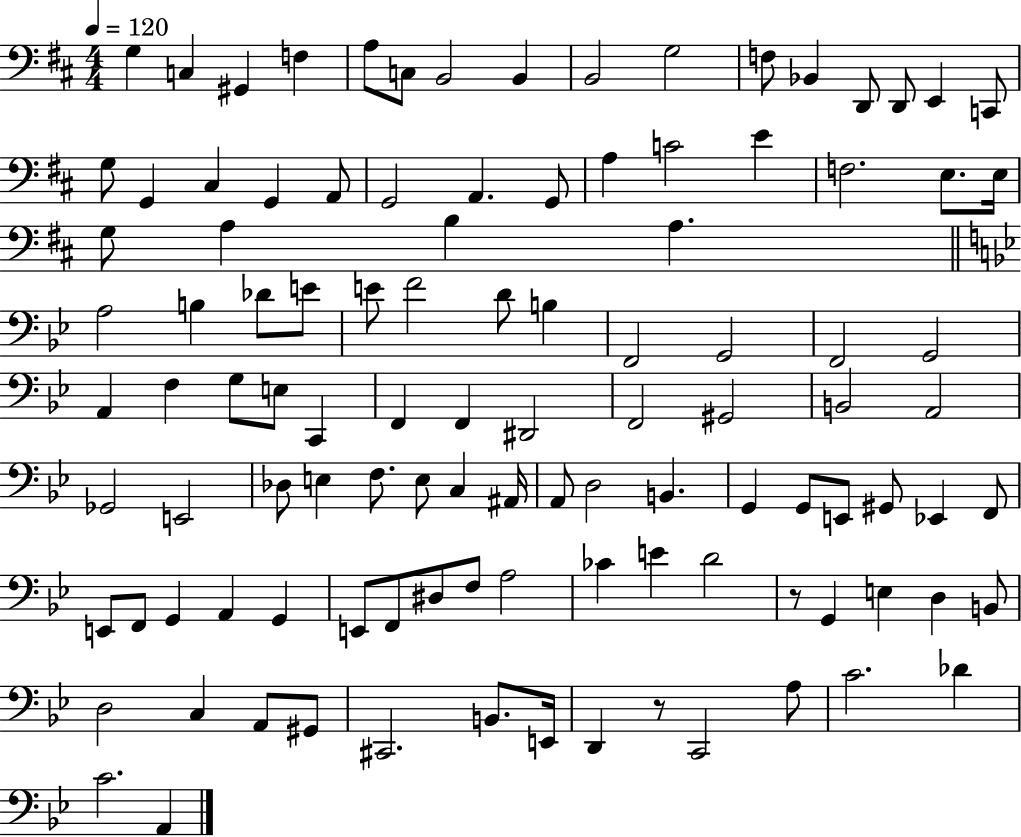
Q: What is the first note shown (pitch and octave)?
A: G3